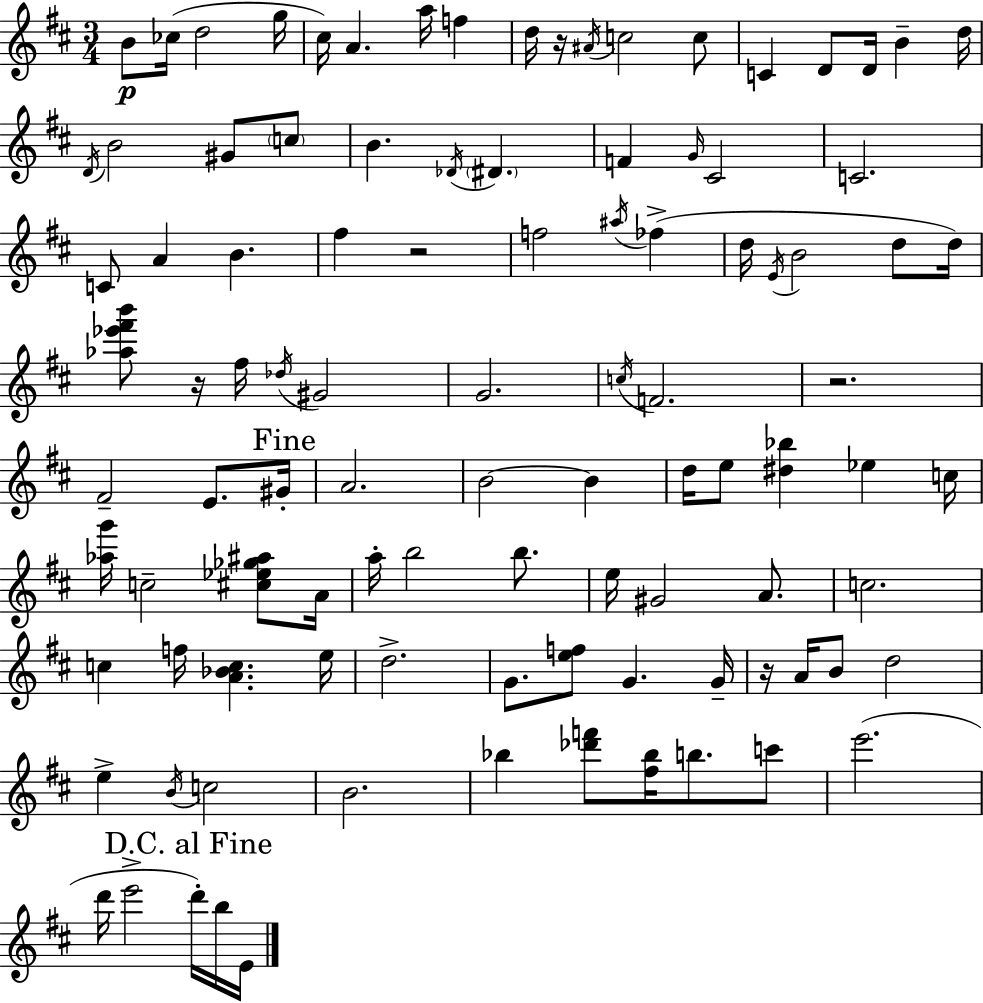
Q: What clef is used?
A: treble